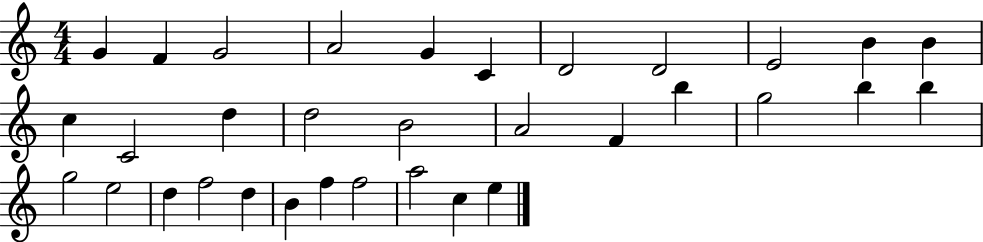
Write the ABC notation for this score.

X:1
T:
M:4/4
L:1/8
K:C
G2 F2 G4 | A4 G2 C2 | D4 D4 | E4 B2 B2 |
c2 C4 d2 | d4 B4 | A4 F2 b2 | g4 b2 b2 |
g4 e4 | d2 f4 d2 | B2 f2 f4 | a4 c2 e2 |]